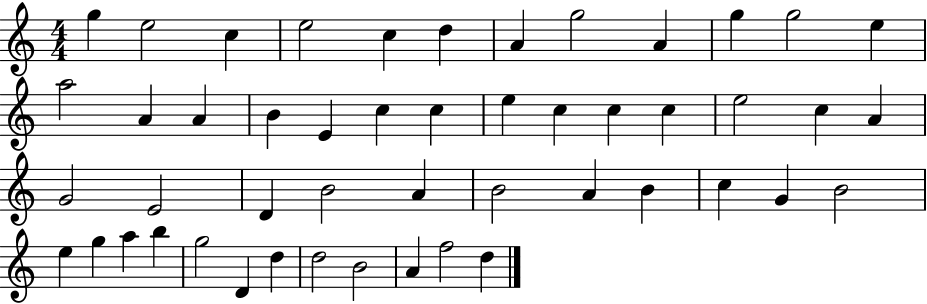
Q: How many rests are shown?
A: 0